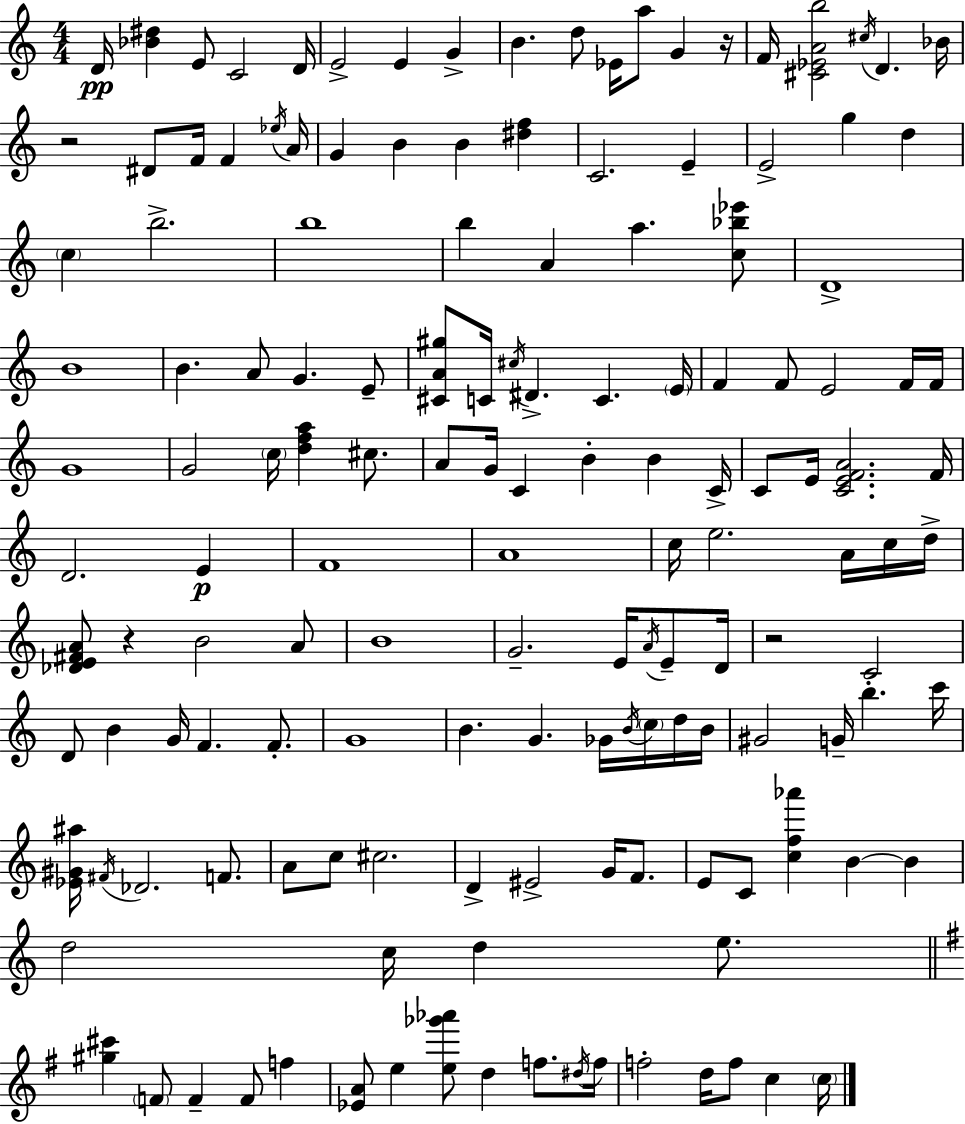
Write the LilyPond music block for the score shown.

{
  \clef treble
  \numericTimeSignature
  \time 4/4
  \key c \major
  d'16\pp <bes' dis''>4 e'8 c'2 d'16 | e'2-> e'4 g'4-> | b'4. d''8 ees'16 a''8 g'4 r16 | f'16 <cis' ees' a' b''>2 \acciaccatura { cis''16 } d'4. bes'16 | \break r2 dis'8 f'16 f'4 \acciaccatura { ees''16 } a'16 | g'4 b'4 b'4 <dis'' f''>4 | c'2. e'4-- | e'2-> g''4 d''4 | \break \parenthesize c''4 b''2.-> | b''1 | b''4 a'4 a''4. <c'' bes'' ees'''>8 | d'1-> | \break b'1 | b'4. a'8 g'4. e'8-- | <cis' a' gis''>8 c'16 \acciaccatura { cis''16 } dis'4.-> c'4. \parenthesize e'16 | f'4 f'8 e'2 f'16 f'16 | \break g'1 | g'2 \parenthesize c''16 <d'' f'' a''>4 cis''8. | a'8 g'16 c'4 b'4-. b'4 c'16-> | c'8 e'16 <c' e' f' a'>2. f'16 | \break d'2. e'4\p | f'1 | a'1 | c''16 e''2. a'16 c''16 d''16-> | \break <des' e' fis' a'>8 r4 b'2 a'8 | b'1 | g'2.-- e'16 \acciaccatura { a'16 } e'8-- d'16 | r2 c'2 | \break d'8 b'4 g'16 f'4. f'8.-. | g'1 | b'4. g'4. ges'16 \acciaccatura { b'16 } \parenthesize c''16 d''16 b'16 | gis'2 g'16-- b''4.-. c'''16 | \break <ees' gis' ais''>16 \acciaccatura { fis'16 } des'2. f'8. | a'8 c''8 cis''2. | d'4-> eis'2-> g'16 f'8. | e'8 c'8 <c'' f'' aes'''>4 b'4~ b'4 | \break d''2 c''16 d''4 e''8. | \bar "||" \break \key g \major <gis'' cis'''>4 \parenthesize f'8 f'4-- f'8 f''4 | <ees' a'>8 e''4 <e'' ges''' aes'''>8 d''4 f''8. \acciaccatura { dis''16 } f''16 | f''2-. d''16 f''8 c''4 \parenthesize c''16 | \bar "|."
}